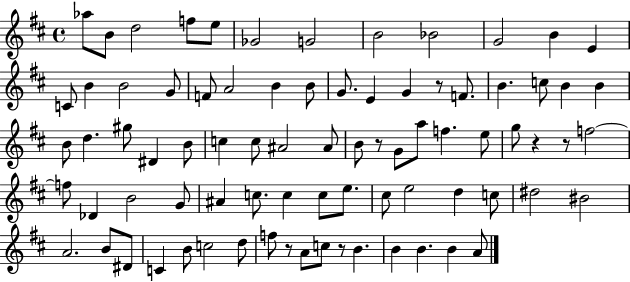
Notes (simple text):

Ab5/e B4/e D5/h F5/e E5/e Gb4/h G4/h B4/h Bb4/h G4/h B4/q E4/q C4/e B4/q B4/h G4/e F4/e A4/h B4/q B4/e G4/e. E4/q G4/q R/e F4/e. B4/q. C5/e B4/q B4/q B4/e D5/q. G#5/e D#4/q B4/e C5/q C5/e A#4/h A#4/e B4/e R/e G4/e A5/e F5/q. E5/e G5/e R/q R/e F5/h F5/e Db4/q B4/h G4/e A#4/q C5/e. C5/q C5/e E5/e. C#5/e E5/h D5/q C5/e D#5/h B#4/h A4/h. B4/e D#4/e C4/q B4/e C5/h D5/e F5/e R/e A4/e C5/e R/e B4/q. B4/q B4/q. B4/q A4/e